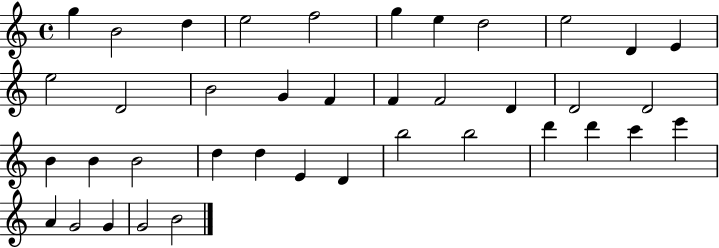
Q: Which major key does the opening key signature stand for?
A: C major